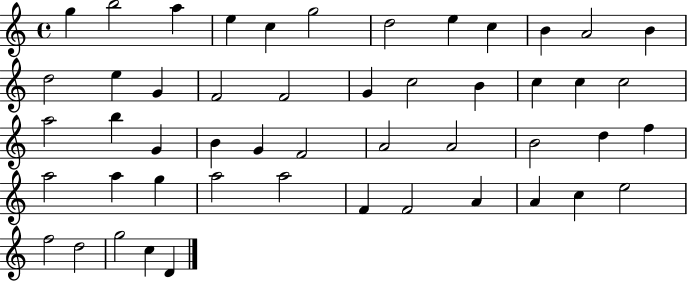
{
  \clef treble
  \time 4/4
  \defaultTimeSignature
  \key c \major
  g''4 b''2 a''4 | e''4 c''4 g''2 | d''2 e''4 c''4 | b'4 a'2 b'4 | \break d''2 e''4 g'4 | f'2 f'2 | g'4 c''2 b'4 | c''4 c''4 c''2 | \break a''2 b''4 g'4 | b'4 g'4 f'2 | a'2 a'2 | b'2 d''4 f''4 | \break a''2 a''4 g''4 | a''2 a''2 | f'4 f'2 a'4 | a'4 c''4 e''2 | \break f''2 d''2 | g''2 c''4 d'4 | \bar "|."
}